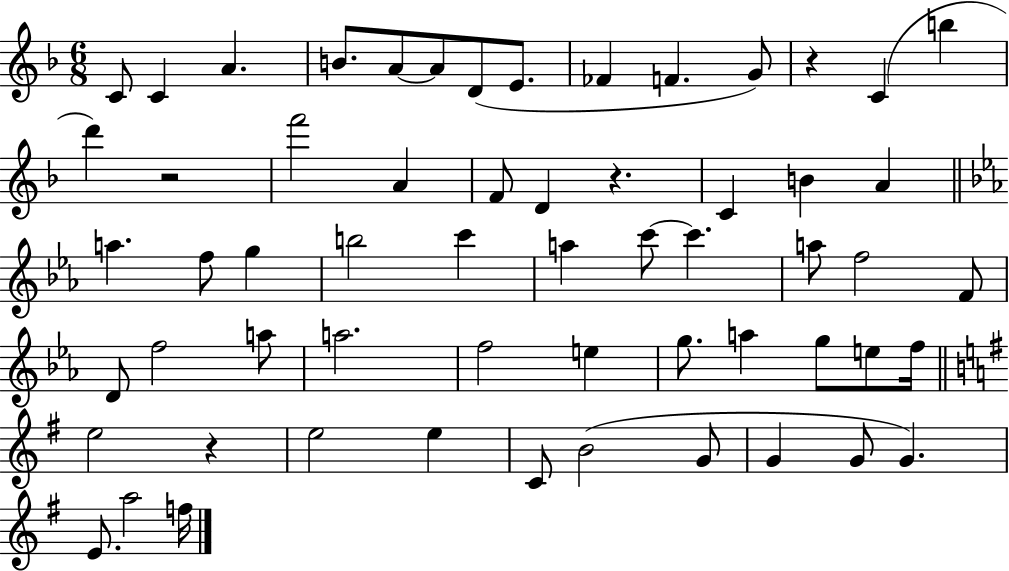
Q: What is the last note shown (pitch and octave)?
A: F5